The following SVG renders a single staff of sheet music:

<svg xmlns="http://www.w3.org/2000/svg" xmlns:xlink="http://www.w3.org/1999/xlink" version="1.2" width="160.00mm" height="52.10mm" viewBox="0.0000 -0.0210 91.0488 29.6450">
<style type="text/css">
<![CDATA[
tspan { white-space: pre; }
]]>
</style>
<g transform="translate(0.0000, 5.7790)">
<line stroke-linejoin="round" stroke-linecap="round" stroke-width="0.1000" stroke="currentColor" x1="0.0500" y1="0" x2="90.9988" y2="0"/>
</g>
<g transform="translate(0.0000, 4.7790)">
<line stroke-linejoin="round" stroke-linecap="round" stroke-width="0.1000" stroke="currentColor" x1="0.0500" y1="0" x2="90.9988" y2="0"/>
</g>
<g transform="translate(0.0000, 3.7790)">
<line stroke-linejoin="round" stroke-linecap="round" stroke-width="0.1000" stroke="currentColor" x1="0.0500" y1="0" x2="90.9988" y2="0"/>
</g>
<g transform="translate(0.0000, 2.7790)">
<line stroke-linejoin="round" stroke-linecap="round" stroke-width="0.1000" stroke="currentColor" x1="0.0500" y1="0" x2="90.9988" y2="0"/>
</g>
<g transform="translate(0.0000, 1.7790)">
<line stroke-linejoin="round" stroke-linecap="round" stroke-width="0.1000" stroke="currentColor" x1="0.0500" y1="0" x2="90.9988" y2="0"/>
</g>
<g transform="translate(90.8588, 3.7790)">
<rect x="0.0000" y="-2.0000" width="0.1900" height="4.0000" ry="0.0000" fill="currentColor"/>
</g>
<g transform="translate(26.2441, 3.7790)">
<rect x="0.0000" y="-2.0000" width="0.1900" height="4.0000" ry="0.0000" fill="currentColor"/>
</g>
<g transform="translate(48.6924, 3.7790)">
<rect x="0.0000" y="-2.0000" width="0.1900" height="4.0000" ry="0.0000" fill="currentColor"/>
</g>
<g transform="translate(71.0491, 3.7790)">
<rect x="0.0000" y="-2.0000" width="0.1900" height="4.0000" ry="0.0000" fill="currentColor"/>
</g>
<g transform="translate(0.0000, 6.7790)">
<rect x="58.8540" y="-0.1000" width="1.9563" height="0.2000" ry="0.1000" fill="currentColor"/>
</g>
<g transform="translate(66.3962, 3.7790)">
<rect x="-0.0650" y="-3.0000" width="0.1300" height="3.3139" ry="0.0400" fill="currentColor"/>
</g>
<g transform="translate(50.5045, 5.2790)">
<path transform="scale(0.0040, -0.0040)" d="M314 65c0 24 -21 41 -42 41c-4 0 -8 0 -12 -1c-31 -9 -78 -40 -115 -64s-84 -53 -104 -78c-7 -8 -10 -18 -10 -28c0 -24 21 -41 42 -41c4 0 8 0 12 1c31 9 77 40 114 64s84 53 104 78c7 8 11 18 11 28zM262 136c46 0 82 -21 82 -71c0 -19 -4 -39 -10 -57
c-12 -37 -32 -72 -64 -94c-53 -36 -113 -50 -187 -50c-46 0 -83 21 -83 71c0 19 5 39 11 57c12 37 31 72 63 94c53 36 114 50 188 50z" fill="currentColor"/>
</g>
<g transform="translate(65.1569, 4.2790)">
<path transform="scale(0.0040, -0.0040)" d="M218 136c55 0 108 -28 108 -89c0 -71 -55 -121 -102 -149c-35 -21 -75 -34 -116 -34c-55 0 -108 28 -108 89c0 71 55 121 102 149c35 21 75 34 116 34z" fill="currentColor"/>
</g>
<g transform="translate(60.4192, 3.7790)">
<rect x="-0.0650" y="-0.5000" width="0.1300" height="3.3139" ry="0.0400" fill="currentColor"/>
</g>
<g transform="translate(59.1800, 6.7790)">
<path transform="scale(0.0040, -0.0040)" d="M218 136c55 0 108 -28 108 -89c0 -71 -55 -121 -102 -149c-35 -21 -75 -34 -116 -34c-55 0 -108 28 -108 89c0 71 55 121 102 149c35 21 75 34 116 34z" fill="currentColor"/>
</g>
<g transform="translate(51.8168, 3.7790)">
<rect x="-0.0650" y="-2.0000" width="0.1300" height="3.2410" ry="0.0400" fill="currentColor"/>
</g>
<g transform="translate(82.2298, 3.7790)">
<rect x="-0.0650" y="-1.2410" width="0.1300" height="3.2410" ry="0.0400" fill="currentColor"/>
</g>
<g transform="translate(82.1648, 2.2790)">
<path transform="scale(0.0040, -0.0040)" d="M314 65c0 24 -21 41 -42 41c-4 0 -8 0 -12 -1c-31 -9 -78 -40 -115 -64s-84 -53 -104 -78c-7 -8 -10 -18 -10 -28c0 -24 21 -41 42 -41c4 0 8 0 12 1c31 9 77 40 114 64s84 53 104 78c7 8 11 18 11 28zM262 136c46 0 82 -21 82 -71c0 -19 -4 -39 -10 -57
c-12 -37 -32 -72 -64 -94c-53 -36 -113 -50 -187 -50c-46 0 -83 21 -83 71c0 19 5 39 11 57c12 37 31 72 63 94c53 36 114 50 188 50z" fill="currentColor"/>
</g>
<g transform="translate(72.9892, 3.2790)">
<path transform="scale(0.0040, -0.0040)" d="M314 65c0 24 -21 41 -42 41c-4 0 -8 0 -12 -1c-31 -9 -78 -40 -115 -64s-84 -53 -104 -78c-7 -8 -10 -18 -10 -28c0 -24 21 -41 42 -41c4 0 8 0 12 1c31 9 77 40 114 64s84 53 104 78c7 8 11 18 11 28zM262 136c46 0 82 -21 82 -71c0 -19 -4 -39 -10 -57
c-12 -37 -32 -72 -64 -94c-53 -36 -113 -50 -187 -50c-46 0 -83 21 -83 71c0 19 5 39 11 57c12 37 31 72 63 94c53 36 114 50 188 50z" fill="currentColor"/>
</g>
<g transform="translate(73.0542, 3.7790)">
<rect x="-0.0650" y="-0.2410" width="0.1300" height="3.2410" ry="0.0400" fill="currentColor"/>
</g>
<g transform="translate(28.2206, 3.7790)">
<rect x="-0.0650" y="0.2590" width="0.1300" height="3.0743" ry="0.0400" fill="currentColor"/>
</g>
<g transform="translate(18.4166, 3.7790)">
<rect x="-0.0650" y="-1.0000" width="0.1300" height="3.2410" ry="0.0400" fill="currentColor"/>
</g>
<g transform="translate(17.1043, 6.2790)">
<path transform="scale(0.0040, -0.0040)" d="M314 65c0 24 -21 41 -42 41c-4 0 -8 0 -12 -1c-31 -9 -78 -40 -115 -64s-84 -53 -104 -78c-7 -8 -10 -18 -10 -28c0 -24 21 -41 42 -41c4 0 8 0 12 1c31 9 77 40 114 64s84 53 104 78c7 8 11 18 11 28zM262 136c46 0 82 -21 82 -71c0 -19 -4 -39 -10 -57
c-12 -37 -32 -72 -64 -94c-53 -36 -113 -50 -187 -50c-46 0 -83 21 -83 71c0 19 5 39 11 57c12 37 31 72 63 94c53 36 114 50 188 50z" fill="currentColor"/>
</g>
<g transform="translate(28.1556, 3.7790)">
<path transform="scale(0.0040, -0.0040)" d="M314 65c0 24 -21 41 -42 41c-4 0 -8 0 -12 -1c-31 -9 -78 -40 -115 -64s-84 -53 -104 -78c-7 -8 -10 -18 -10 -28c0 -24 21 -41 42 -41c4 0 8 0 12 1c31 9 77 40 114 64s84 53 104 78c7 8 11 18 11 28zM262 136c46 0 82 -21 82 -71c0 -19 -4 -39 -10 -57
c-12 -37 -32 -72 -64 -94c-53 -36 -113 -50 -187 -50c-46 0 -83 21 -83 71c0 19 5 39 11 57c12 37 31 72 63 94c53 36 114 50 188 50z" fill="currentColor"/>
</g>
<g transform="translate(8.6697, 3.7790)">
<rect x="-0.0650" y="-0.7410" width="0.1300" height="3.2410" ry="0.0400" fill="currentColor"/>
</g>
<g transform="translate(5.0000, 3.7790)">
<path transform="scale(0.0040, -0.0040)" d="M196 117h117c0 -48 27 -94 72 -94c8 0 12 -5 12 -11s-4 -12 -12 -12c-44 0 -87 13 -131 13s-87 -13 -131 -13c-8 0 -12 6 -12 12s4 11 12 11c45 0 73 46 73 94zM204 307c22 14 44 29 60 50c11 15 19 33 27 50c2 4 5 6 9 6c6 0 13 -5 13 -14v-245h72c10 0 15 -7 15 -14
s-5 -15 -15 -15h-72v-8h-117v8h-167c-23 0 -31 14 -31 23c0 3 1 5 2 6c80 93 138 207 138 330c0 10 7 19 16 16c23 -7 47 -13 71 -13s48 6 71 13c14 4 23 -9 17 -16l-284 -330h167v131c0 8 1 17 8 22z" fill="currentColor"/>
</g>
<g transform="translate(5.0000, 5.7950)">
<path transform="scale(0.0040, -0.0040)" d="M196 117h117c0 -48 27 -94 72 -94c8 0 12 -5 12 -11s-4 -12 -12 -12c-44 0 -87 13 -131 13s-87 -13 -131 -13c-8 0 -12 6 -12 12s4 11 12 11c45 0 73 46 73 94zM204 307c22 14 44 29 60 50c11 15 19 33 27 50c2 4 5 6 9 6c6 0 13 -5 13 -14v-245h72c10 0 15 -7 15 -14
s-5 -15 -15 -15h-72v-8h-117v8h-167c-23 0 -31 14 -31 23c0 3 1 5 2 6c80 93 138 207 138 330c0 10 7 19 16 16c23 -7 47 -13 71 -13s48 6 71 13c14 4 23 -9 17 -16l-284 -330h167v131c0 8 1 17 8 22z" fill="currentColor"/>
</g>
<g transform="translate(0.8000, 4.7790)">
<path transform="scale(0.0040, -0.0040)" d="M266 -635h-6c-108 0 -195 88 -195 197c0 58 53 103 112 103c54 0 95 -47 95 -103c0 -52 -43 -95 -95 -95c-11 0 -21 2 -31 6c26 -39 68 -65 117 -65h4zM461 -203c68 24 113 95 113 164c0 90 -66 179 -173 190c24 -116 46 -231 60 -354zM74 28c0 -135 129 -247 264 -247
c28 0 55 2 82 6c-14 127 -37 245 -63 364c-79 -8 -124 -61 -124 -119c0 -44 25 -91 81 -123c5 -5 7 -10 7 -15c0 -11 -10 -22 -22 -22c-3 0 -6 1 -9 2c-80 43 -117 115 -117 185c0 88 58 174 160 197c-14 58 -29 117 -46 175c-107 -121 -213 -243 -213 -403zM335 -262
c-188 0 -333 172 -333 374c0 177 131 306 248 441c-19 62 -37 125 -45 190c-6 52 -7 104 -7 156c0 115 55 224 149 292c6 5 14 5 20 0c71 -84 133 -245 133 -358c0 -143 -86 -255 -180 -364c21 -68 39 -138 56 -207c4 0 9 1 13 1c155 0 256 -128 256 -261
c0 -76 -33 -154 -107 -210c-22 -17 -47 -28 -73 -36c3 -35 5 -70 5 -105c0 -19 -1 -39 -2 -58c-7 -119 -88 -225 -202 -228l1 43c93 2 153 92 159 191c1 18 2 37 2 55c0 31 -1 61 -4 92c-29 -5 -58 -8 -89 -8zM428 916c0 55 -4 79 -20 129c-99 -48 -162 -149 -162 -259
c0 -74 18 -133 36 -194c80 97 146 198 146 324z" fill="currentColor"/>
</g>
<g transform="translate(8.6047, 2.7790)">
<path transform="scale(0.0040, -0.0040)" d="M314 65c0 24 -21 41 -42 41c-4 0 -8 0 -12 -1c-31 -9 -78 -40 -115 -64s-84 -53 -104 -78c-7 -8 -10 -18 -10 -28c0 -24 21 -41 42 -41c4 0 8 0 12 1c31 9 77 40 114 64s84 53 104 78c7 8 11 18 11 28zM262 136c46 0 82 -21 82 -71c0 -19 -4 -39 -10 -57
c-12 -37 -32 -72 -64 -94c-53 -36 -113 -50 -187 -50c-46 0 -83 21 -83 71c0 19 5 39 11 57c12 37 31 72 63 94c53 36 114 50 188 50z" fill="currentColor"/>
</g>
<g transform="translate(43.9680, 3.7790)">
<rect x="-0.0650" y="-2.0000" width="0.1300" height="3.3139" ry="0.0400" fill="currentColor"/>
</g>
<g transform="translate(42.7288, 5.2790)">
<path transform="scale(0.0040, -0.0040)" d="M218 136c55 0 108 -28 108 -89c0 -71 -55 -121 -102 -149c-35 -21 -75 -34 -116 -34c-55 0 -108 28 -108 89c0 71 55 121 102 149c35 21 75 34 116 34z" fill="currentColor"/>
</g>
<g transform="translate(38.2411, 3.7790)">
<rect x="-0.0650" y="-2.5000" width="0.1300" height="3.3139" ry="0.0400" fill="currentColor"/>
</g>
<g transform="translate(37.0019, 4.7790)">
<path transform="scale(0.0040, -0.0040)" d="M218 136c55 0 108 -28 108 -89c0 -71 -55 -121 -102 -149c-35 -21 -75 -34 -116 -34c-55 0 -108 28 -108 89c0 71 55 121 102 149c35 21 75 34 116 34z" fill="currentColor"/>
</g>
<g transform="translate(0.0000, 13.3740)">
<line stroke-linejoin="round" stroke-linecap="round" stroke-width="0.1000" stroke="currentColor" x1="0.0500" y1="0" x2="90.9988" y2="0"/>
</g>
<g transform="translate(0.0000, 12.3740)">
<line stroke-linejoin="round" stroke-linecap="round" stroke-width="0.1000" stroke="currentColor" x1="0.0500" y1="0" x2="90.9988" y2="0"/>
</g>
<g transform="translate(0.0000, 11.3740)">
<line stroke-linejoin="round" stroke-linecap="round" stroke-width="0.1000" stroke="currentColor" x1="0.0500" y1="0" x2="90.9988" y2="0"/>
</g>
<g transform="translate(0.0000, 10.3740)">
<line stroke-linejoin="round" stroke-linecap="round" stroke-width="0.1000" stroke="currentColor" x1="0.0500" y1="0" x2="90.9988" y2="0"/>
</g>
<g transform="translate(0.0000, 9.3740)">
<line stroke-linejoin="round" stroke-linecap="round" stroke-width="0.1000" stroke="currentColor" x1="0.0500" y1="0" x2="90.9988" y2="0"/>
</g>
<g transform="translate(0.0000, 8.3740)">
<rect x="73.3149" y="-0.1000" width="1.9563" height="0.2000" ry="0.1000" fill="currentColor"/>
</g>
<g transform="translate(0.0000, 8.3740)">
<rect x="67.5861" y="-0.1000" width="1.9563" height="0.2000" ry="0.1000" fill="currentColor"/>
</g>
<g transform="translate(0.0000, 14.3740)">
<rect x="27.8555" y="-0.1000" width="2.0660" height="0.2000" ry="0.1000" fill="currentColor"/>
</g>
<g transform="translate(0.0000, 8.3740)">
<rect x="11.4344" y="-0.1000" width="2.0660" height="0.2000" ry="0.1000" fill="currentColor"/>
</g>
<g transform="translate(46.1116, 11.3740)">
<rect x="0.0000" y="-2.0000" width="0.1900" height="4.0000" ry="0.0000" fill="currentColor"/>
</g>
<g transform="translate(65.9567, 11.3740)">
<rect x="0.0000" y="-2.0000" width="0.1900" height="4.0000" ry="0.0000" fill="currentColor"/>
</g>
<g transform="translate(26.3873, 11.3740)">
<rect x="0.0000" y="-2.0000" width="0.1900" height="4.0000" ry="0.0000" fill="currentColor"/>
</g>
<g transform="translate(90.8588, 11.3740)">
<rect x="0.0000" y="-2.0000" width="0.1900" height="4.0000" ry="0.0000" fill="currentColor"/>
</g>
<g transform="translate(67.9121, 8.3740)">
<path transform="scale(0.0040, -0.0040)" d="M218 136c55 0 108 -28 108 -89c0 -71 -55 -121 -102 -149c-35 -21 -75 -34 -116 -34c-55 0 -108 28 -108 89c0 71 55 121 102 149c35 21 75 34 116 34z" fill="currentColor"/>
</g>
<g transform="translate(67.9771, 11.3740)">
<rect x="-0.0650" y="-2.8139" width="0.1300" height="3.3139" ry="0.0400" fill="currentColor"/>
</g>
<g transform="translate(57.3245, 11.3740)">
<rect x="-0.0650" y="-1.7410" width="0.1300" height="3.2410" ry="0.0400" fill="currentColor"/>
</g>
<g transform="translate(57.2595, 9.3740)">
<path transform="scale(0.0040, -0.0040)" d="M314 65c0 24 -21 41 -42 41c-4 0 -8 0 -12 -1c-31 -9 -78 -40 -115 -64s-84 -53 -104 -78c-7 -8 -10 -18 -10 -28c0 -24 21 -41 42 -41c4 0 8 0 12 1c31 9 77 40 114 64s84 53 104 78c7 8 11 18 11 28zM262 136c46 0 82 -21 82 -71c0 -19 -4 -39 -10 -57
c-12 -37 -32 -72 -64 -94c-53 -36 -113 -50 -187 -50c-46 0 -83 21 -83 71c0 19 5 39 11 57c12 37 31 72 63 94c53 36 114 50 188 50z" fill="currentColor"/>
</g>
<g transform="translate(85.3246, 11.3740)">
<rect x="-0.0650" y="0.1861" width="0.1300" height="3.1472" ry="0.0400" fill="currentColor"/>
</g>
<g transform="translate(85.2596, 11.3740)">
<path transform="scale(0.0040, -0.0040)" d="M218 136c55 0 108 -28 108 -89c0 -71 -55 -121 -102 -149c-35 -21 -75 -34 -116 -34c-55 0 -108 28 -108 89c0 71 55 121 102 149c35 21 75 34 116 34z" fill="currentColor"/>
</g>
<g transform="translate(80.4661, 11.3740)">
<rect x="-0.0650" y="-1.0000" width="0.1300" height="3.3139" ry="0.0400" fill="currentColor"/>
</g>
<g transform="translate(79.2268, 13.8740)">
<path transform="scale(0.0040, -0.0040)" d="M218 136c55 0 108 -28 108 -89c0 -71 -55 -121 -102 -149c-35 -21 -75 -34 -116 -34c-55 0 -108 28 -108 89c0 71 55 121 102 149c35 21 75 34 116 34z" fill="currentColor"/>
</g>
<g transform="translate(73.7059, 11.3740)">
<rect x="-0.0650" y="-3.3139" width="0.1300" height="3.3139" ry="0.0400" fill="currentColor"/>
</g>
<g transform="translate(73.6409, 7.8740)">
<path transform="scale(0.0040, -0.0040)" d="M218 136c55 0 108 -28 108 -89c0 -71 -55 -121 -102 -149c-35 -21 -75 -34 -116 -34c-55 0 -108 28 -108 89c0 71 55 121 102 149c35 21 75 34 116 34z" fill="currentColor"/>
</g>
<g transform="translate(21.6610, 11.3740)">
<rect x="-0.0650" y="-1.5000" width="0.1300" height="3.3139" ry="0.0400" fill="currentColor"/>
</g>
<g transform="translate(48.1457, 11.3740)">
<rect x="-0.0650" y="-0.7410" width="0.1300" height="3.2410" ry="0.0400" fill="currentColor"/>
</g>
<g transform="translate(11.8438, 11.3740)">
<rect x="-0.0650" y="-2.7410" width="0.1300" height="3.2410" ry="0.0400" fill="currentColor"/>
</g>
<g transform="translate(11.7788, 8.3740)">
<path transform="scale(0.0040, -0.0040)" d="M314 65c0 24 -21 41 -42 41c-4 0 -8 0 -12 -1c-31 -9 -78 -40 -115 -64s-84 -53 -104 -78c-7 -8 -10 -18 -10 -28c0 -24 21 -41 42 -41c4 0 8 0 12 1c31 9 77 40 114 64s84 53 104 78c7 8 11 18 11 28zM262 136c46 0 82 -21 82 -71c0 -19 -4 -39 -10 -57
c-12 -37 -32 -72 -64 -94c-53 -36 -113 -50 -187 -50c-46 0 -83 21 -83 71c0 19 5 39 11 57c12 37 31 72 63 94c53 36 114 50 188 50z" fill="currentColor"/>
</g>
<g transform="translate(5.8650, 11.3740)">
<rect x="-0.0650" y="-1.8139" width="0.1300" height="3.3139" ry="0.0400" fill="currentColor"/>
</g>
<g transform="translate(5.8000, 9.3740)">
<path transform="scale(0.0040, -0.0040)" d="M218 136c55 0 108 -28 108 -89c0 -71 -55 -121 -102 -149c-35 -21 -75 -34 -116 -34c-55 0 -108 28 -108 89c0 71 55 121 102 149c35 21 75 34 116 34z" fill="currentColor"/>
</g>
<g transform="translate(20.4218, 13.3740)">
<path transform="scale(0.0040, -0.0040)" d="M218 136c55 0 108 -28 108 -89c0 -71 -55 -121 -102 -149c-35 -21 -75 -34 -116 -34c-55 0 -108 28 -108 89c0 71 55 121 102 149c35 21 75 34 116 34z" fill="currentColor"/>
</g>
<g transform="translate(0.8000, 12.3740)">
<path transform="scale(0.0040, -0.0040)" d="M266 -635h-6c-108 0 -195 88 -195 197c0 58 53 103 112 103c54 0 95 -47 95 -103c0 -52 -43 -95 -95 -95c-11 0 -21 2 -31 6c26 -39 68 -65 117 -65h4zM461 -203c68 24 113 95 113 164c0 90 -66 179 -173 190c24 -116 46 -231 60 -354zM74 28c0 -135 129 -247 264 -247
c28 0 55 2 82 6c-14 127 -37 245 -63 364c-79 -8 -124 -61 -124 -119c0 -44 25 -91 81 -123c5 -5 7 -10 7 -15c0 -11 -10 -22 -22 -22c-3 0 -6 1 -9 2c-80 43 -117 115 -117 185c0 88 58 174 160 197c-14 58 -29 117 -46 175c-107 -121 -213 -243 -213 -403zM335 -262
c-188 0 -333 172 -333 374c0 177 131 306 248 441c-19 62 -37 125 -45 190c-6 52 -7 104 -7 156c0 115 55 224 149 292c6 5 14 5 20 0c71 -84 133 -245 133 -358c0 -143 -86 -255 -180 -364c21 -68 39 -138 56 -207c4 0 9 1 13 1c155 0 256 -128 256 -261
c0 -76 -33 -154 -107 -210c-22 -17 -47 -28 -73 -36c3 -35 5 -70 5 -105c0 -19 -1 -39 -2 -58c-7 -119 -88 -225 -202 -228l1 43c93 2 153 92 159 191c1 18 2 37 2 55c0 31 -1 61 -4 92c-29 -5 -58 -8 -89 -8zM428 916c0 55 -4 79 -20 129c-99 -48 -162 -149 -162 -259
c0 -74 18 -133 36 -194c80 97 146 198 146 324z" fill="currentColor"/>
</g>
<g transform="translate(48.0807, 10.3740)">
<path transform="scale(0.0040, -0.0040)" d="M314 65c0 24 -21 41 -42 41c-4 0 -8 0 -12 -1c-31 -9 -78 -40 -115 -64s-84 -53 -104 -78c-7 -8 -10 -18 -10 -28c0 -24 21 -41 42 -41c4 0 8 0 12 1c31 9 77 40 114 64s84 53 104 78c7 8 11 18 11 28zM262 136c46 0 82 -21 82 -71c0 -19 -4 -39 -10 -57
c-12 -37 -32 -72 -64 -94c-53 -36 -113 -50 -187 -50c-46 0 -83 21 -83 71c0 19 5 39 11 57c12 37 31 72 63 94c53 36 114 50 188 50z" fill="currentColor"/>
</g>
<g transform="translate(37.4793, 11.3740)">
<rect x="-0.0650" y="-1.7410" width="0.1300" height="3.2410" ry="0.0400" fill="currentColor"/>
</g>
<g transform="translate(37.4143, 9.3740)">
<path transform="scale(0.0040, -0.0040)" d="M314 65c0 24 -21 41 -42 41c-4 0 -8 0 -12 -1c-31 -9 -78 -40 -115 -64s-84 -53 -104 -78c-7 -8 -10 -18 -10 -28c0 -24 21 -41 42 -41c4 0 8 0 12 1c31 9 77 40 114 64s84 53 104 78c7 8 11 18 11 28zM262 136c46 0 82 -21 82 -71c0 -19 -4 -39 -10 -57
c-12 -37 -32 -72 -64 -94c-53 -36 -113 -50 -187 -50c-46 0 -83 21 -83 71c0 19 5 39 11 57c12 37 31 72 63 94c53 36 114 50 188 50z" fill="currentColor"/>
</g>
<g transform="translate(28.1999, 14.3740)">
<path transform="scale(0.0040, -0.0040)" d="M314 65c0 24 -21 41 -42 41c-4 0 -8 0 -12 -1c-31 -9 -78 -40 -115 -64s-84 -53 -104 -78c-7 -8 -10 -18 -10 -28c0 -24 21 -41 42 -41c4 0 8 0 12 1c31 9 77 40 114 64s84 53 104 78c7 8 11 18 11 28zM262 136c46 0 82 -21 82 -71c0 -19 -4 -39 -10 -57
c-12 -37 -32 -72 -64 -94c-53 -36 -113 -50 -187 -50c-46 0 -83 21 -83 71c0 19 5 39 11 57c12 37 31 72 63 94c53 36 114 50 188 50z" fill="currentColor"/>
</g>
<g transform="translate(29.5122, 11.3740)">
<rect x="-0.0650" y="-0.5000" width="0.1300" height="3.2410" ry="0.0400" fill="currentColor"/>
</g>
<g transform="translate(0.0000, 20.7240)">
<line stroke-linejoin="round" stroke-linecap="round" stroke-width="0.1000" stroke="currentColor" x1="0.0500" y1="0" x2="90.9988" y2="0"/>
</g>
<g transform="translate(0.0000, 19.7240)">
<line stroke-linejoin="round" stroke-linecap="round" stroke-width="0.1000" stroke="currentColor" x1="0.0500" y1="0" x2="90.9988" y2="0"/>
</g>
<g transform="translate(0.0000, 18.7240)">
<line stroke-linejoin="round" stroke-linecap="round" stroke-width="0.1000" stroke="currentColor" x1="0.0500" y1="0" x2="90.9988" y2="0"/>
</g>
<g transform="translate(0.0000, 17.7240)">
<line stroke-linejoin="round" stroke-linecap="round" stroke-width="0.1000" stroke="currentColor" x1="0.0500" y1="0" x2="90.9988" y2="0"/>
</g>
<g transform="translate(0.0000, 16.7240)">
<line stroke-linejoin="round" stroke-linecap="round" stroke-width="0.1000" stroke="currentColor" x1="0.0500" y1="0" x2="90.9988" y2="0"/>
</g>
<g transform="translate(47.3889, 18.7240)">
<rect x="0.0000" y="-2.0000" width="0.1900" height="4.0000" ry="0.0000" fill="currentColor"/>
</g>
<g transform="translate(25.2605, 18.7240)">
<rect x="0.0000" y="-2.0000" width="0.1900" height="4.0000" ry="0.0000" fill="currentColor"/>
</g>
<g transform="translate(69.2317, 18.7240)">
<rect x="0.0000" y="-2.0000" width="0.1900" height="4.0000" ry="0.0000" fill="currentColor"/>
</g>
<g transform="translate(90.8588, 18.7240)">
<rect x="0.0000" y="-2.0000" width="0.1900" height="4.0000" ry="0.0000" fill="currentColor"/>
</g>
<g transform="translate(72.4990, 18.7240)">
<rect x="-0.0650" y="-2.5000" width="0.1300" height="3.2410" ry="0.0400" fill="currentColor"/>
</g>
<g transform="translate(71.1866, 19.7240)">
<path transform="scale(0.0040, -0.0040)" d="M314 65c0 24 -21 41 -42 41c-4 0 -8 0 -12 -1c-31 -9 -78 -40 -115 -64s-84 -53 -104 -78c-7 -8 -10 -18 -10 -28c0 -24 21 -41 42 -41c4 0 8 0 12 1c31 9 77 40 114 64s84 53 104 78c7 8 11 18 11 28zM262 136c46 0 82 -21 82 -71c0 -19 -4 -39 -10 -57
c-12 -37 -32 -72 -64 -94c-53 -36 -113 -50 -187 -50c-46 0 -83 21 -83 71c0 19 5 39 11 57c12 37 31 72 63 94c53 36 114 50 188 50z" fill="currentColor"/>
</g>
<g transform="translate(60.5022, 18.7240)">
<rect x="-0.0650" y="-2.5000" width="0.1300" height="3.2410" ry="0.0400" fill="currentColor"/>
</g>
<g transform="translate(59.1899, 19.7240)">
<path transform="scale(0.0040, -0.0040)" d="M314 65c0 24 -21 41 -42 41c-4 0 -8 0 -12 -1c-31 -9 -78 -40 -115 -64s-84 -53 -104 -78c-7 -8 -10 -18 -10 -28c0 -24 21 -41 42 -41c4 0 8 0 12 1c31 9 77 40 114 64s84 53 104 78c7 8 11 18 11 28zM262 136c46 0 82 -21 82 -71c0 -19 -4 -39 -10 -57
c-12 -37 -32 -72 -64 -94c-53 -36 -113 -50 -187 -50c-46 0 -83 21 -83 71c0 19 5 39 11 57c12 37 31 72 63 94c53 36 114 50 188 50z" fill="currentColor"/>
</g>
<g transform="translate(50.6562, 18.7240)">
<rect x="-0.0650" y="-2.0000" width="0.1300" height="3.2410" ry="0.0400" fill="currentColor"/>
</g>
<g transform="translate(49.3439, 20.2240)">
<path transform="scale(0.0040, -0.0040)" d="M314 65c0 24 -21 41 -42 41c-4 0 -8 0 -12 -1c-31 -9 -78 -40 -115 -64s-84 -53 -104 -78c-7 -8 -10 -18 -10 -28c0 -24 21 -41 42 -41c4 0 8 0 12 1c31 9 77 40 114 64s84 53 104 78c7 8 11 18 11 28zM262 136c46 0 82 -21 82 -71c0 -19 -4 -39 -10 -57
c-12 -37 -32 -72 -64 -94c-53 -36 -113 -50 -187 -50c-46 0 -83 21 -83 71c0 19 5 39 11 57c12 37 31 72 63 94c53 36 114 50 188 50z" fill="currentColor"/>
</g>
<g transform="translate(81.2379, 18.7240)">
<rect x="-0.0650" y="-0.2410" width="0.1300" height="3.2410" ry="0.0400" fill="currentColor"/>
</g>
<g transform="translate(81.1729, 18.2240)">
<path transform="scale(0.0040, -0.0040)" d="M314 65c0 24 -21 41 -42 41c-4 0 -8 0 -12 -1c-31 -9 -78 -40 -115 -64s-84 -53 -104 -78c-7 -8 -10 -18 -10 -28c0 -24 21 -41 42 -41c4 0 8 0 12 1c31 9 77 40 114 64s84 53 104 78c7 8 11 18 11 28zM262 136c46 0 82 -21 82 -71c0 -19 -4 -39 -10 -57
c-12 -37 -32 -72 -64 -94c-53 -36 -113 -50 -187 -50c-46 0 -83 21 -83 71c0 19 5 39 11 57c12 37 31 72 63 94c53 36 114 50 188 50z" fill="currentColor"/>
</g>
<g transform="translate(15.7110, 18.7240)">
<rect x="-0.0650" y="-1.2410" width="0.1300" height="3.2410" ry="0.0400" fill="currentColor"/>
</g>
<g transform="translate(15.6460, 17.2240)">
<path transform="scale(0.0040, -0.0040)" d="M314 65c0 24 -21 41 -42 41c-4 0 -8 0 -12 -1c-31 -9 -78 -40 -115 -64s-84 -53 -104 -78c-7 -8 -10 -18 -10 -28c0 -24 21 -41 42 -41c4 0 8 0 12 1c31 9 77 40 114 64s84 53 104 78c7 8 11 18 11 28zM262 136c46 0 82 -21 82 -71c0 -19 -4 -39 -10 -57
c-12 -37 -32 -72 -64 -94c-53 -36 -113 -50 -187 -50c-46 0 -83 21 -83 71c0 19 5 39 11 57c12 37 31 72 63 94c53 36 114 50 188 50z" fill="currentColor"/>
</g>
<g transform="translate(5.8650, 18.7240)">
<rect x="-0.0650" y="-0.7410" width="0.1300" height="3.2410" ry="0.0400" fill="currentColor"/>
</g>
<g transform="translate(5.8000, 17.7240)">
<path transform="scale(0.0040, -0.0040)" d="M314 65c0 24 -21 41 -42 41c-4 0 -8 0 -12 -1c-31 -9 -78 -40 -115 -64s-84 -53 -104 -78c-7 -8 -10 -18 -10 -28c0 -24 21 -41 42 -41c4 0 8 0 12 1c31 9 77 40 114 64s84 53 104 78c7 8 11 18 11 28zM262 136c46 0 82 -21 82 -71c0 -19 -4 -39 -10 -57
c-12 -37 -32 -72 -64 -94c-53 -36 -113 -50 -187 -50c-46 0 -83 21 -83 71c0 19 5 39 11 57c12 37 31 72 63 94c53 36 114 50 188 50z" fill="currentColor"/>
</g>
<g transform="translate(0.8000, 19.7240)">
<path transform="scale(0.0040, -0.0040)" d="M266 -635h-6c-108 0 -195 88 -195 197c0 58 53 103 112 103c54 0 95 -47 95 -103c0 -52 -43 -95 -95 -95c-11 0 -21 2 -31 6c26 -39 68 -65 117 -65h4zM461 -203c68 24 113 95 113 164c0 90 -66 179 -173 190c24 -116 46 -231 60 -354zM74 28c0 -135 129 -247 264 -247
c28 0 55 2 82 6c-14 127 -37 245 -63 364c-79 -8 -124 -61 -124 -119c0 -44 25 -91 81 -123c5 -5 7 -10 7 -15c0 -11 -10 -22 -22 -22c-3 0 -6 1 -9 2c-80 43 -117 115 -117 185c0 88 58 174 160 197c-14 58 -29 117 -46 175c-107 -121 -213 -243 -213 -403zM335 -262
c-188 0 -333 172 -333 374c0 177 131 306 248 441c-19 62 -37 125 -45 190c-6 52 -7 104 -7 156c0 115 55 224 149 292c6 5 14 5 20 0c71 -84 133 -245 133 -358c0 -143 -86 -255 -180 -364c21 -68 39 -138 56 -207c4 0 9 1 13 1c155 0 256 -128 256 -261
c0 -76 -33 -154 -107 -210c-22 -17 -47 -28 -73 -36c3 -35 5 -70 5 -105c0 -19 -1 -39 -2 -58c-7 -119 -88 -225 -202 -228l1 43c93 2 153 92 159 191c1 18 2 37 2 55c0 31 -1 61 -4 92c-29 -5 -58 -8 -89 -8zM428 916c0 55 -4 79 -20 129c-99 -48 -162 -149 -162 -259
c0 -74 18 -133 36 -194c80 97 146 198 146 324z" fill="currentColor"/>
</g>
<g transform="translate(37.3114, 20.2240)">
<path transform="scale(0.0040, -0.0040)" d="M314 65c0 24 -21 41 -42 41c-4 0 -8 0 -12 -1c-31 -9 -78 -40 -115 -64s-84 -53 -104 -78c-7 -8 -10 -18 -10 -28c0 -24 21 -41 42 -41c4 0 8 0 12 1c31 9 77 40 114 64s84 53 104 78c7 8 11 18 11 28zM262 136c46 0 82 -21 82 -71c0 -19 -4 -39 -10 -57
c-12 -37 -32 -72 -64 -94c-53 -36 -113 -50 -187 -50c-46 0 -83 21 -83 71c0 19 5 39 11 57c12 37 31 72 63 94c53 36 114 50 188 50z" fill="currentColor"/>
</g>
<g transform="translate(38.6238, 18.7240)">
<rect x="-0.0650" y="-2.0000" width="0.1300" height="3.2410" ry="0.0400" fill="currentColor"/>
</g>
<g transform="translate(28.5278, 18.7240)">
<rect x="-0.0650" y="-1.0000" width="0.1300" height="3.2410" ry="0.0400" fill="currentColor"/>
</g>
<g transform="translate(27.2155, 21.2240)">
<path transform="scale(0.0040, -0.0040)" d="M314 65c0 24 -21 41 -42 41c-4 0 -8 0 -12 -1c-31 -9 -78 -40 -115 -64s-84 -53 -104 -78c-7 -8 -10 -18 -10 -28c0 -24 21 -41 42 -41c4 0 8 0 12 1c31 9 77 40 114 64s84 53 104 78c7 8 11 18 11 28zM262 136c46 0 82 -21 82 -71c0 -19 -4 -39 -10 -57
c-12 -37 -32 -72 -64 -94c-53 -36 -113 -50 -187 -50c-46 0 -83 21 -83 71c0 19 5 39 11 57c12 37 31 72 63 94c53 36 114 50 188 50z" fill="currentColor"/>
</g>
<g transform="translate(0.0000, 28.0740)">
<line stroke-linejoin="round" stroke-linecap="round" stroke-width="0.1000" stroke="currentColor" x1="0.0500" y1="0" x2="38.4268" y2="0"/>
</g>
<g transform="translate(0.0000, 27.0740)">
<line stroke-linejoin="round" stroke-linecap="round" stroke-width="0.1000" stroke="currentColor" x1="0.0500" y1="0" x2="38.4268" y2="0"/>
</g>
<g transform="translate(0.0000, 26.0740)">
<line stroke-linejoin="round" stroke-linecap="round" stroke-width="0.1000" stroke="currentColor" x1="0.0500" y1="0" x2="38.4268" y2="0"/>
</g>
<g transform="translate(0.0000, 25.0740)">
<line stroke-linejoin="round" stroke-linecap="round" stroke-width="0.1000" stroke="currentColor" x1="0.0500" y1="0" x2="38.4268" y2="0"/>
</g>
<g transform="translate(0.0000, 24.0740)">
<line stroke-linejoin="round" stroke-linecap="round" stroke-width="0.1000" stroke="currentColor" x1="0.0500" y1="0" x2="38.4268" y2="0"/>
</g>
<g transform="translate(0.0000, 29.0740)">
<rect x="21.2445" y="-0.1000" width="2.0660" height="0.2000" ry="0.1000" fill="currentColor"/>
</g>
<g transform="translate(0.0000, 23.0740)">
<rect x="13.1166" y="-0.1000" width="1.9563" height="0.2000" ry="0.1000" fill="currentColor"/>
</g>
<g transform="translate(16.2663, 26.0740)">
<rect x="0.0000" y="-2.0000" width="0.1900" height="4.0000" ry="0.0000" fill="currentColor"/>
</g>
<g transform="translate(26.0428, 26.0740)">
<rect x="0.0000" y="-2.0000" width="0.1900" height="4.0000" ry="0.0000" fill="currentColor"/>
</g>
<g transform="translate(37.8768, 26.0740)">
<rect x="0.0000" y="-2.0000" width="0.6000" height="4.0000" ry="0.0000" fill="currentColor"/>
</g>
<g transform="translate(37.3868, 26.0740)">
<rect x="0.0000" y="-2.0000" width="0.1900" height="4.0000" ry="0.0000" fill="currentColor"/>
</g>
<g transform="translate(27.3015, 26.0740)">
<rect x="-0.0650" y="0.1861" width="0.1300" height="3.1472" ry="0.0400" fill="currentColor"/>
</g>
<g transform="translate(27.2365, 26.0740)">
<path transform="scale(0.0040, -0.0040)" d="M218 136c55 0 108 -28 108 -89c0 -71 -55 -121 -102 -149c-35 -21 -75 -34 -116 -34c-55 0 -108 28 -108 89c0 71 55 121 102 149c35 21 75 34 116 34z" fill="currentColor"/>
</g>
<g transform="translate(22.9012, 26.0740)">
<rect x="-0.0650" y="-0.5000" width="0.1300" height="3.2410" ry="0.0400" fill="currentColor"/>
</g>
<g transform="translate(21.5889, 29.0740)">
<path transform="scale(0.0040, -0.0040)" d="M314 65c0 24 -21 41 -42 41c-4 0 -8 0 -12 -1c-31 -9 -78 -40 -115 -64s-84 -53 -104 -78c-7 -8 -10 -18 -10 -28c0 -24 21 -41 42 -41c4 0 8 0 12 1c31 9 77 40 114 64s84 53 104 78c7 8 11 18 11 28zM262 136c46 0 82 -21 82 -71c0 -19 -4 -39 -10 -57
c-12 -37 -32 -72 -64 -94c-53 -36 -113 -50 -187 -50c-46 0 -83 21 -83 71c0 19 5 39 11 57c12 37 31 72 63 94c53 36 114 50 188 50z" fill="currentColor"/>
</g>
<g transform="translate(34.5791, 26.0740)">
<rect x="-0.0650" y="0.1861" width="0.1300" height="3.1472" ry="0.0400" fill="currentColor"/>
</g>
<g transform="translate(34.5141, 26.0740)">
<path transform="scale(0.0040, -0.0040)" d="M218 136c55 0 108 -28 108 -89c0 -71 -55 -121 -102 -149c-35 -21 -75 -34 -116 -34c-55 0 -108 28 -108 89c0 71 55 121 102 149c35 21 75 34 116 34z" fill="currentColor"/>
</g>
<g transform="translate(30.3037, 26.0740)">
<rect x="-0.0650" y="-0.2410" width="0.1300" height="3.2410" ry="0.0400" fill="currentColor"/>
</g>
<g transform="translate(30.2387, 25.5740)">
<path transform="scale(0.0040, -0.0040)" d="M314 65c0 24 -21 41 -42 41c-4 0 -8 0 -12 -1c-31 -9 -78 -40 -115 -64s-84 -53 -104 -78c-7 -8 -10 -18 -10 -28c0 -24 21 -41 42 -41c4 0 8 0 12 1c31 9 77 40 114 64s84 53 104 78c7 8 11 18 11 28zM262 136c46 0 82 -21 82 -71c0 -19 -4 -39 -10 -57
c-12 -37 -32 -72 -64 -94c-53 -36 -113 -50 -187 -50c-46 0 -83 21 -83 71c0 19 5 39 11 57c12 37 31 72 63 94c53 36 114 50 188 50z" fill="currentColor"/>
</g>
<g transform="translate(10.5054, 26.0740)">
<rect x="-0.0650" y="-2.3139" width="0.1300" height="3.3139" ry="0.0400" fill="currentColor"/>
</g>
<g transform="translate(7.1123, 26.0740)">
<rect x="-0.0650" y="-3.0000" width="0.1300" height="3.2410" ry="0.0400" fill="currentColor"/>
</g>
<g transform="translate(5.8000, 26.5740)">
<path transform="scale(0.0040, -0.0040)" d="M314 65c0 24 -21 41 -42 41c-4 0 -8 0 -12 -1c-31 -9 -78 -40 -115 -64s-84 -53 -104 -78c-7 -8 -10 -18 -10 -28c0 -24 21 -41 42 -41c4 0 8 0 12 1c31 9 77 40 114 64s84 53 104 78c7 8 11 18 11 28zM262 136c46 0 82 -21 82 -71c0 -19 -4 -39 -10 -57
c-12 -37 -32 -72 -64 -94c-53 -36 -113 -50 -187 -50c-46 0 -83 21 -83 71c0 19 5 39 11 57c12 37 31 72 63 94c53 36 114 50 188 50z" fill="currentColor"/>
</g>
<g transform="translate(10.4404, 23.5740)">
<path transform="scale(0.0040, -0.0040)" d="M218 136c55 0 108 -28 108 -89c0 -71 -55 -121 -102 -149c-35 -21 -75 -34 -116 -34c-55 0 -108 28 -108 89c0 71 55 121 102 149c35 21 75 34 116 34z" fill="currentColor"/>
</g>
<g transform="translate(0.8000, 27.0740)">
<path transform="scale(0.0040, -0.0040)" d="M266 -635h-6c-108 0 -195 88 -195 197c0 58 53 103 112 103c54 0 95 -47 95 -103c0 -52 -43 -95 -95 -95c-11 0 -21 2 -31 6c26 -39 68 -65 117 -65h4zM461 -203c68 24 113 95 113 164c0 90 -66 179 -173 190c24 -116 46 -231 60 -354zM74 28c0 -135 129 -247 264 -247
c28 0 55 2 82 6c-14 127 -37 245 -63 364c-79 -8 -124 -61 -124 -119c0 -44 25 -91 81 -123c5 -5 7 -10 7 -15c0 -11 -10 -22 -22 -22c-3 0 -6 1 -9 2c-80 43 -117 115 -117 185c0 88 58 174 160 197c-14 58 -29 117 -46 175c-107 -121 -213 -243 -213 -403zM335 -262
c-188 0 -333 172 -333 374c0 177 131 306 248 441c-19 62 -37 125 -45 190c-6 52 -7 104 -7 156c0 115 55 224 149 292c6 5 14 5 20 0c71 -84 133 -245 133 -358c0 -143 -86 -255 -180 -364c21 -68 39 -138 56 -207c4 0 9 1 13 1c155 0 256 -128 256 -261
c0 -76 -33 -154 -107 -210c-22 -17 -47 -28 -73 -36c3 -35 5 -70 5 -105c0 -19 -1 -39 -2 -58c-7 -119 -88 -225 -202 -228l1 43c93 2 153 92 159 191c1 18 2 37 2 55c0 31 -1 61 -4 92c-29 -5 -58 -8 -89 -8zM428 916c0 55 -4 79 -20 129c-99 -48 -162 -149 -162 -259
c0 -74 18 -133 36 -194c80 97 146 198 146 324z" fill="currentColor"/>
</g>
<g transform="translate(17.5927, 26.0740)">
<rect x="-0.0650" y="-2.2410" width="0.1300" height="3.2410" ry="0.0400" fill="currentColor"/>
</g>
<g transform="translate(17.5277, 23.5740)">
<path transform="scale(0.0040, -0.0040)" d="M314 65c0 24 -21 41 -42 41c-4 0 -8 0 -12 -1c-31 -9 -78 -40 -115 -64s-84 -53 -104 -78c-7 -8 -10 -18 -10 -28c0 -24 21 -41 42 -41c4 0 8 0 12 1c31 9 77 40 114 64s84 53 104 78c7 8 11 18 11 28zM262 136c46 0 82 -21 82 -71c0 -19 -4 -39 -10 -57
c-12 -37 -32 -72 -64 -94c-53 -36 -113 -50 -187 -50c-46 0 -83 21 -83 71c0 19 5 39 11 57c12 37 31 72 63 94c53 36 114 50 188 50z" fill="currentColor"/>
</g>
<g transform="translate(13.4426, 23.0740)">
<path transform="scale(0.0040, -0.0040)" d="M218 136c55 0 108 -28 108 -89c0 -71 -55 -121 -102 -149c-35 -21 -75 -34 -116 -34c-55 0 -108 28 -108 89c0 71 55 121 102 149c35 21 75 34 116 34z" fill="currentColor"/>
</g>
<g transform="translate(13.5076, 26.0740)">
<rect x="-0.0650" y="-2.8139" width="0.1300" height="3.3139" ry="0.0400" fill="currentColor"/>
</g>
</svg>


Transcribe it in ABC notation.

X:1
T:
M:4/4
L:1/8
K:C
d4 D4 | B4 G2 F2 | F4 C2 A2 | c4 e4 |
f2 a4 E2 | C4 f4 | d4 f4 | a2 b2 D2 B2 |
d4 e4 | D4 F4 | F4 G4 | G4 c4 |
A4 g2 a2 | g4 C4 | B2 c4 B2 |]